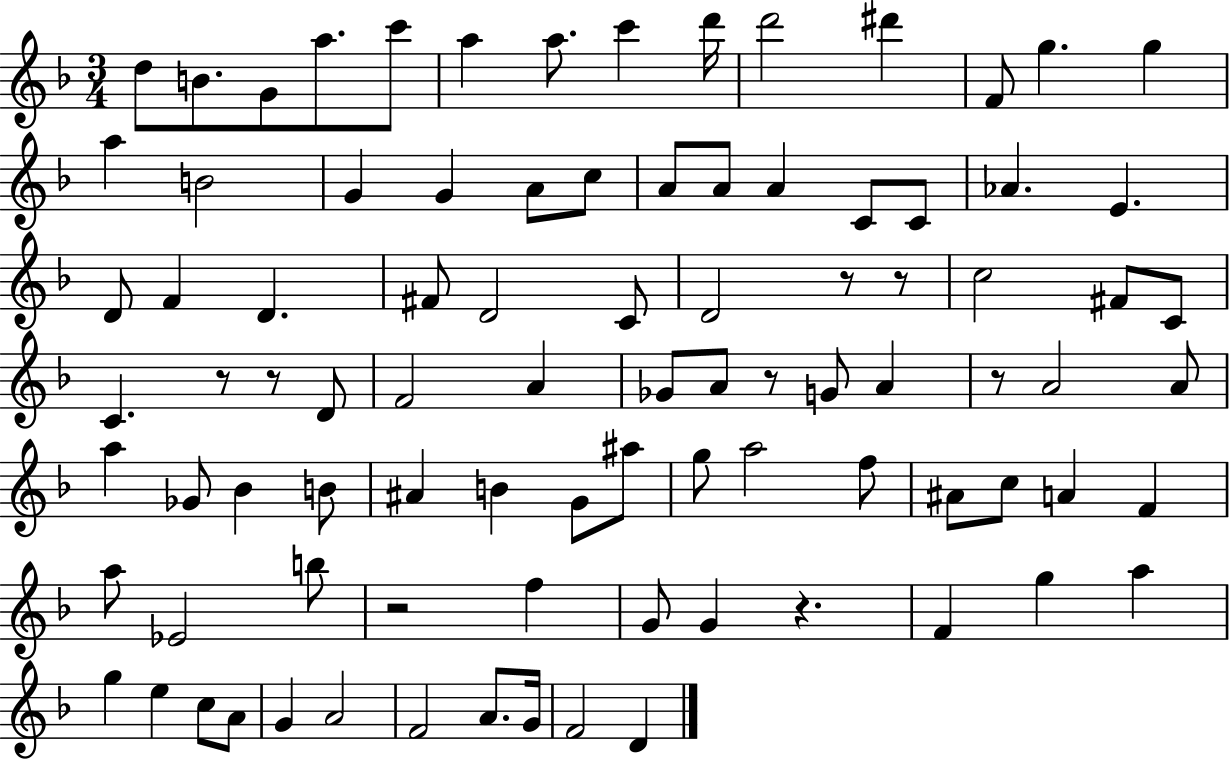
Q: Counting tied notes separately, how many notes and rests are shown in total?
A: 90